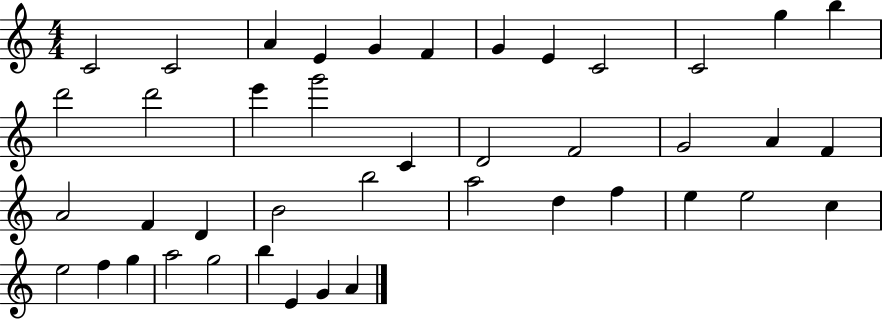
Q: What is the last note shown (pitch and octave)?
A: A4